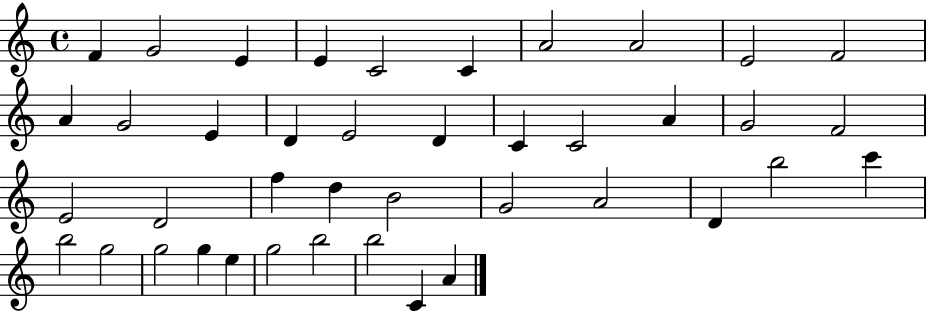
X:1
T:
M:C
L:1/8
K:C
F2 G4 E2 | E2 C4 C2 | A4 A4 | E4 F4 |
A2 G4 E2 | D2 E4 D2 | C2 C4 A2 | G4 F4 |
E4 D4 | f2 d2 B4 | G4 A4 | D2 b4 c'2 |
b4 g4 | g4 g2 e2 | g4 b4 | b4 C2 A2 |]